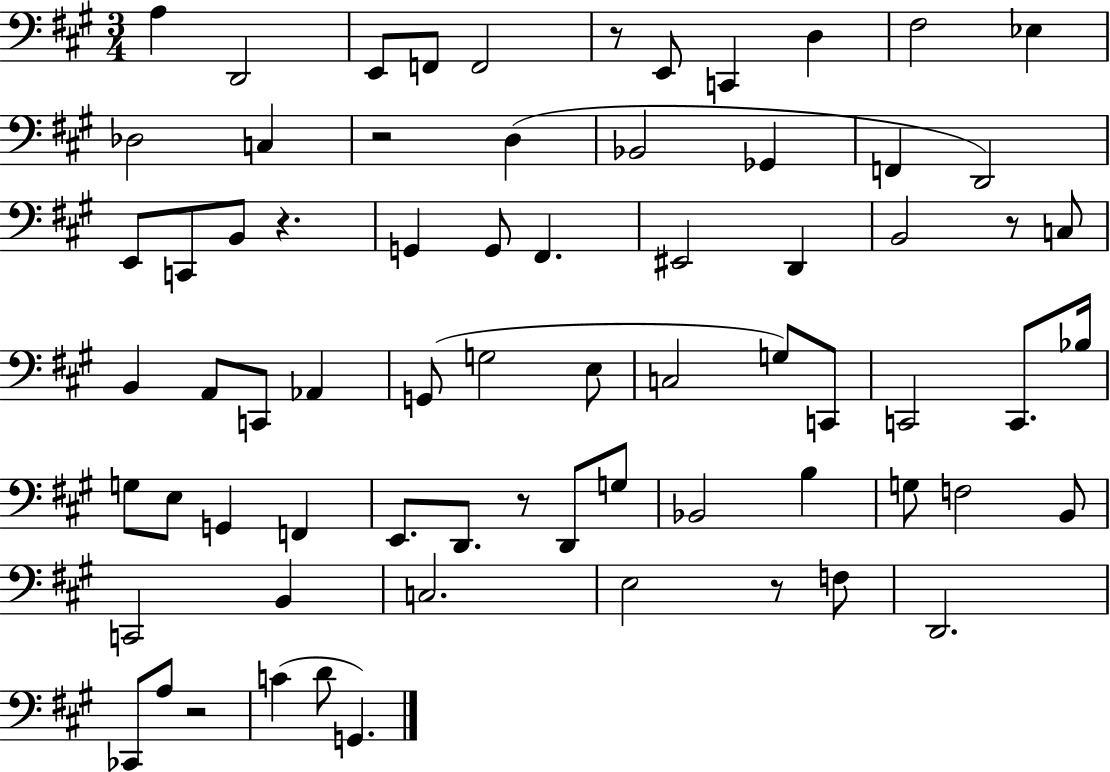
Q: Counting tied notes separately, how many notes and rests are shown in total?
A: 71